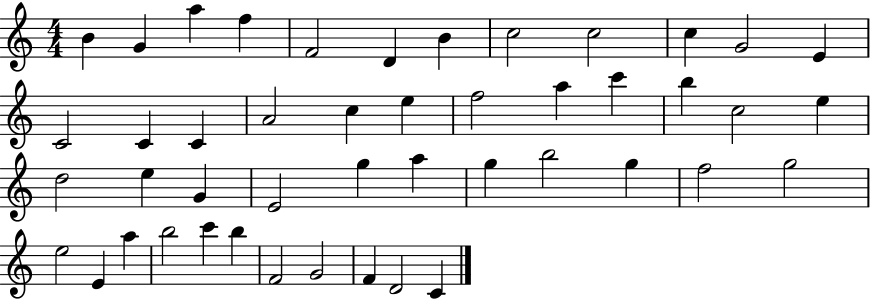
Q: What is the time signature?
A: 4/4